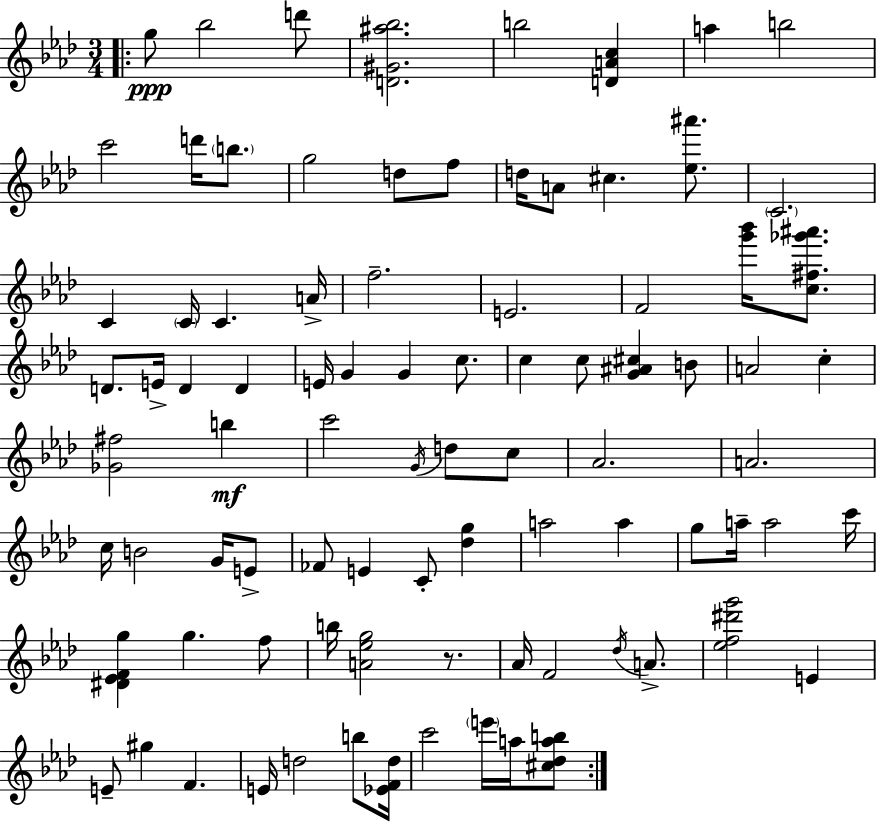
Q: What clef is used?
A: treble